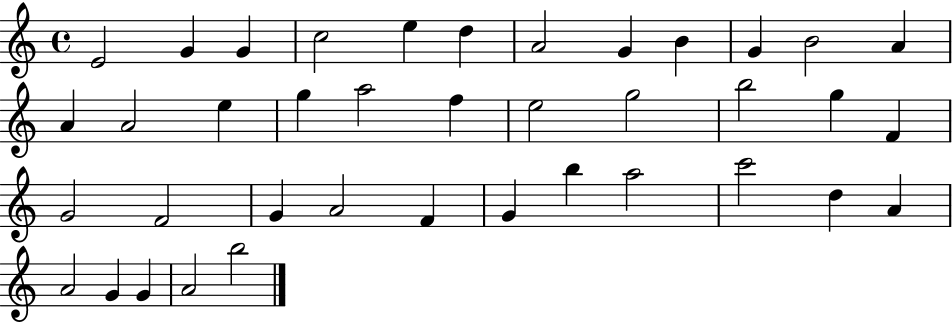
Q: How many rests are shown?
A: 0